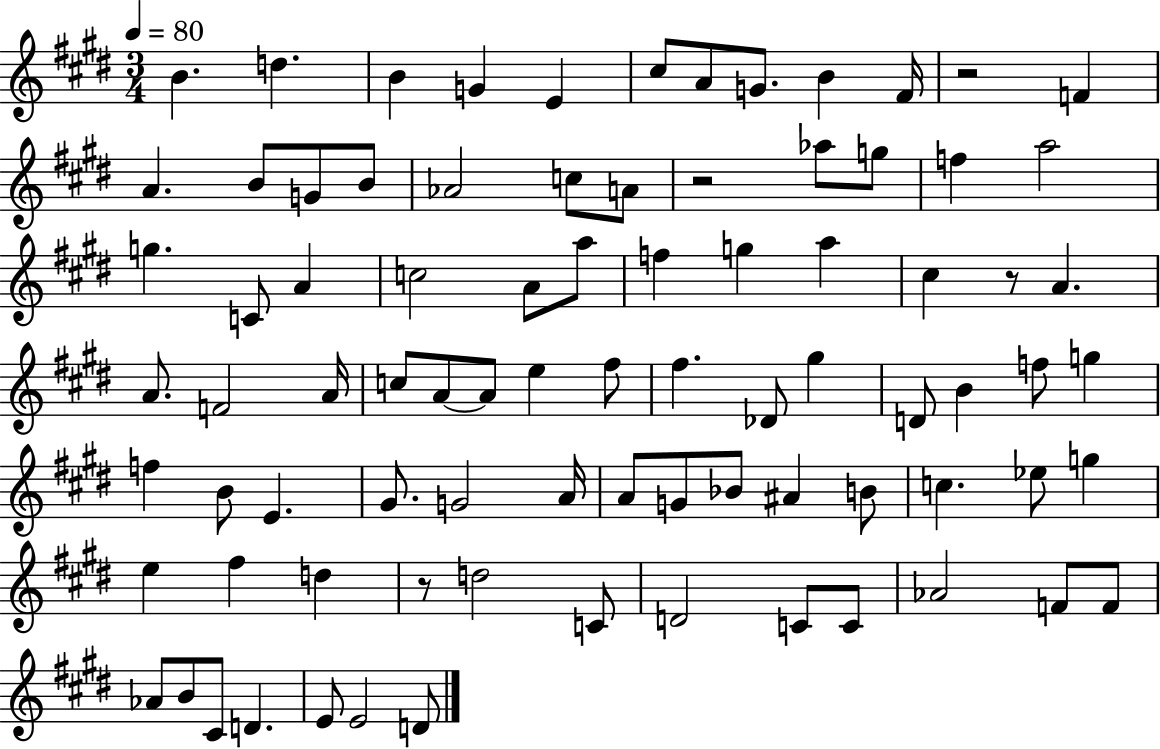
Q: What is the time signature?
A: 3/4